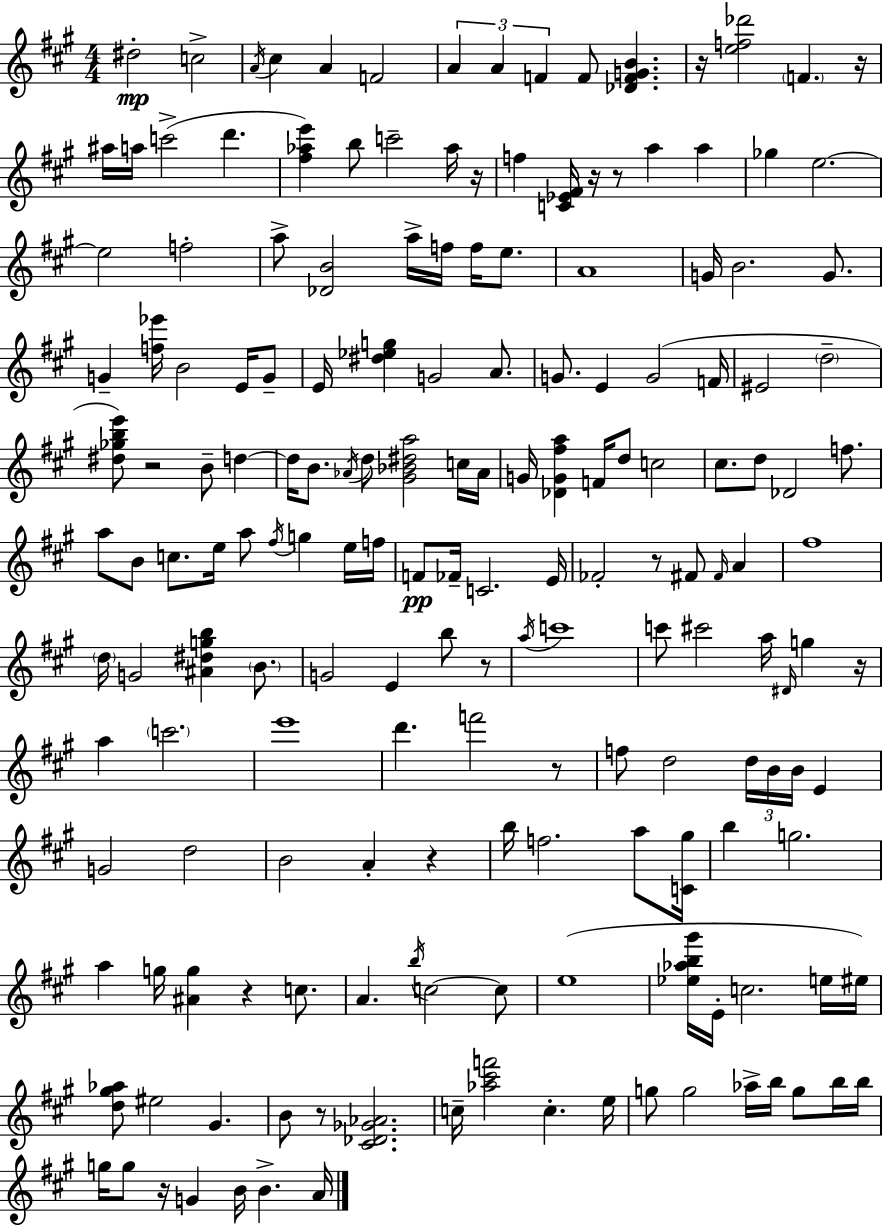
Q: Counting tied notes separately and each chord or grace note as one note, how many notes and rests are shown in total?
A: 176